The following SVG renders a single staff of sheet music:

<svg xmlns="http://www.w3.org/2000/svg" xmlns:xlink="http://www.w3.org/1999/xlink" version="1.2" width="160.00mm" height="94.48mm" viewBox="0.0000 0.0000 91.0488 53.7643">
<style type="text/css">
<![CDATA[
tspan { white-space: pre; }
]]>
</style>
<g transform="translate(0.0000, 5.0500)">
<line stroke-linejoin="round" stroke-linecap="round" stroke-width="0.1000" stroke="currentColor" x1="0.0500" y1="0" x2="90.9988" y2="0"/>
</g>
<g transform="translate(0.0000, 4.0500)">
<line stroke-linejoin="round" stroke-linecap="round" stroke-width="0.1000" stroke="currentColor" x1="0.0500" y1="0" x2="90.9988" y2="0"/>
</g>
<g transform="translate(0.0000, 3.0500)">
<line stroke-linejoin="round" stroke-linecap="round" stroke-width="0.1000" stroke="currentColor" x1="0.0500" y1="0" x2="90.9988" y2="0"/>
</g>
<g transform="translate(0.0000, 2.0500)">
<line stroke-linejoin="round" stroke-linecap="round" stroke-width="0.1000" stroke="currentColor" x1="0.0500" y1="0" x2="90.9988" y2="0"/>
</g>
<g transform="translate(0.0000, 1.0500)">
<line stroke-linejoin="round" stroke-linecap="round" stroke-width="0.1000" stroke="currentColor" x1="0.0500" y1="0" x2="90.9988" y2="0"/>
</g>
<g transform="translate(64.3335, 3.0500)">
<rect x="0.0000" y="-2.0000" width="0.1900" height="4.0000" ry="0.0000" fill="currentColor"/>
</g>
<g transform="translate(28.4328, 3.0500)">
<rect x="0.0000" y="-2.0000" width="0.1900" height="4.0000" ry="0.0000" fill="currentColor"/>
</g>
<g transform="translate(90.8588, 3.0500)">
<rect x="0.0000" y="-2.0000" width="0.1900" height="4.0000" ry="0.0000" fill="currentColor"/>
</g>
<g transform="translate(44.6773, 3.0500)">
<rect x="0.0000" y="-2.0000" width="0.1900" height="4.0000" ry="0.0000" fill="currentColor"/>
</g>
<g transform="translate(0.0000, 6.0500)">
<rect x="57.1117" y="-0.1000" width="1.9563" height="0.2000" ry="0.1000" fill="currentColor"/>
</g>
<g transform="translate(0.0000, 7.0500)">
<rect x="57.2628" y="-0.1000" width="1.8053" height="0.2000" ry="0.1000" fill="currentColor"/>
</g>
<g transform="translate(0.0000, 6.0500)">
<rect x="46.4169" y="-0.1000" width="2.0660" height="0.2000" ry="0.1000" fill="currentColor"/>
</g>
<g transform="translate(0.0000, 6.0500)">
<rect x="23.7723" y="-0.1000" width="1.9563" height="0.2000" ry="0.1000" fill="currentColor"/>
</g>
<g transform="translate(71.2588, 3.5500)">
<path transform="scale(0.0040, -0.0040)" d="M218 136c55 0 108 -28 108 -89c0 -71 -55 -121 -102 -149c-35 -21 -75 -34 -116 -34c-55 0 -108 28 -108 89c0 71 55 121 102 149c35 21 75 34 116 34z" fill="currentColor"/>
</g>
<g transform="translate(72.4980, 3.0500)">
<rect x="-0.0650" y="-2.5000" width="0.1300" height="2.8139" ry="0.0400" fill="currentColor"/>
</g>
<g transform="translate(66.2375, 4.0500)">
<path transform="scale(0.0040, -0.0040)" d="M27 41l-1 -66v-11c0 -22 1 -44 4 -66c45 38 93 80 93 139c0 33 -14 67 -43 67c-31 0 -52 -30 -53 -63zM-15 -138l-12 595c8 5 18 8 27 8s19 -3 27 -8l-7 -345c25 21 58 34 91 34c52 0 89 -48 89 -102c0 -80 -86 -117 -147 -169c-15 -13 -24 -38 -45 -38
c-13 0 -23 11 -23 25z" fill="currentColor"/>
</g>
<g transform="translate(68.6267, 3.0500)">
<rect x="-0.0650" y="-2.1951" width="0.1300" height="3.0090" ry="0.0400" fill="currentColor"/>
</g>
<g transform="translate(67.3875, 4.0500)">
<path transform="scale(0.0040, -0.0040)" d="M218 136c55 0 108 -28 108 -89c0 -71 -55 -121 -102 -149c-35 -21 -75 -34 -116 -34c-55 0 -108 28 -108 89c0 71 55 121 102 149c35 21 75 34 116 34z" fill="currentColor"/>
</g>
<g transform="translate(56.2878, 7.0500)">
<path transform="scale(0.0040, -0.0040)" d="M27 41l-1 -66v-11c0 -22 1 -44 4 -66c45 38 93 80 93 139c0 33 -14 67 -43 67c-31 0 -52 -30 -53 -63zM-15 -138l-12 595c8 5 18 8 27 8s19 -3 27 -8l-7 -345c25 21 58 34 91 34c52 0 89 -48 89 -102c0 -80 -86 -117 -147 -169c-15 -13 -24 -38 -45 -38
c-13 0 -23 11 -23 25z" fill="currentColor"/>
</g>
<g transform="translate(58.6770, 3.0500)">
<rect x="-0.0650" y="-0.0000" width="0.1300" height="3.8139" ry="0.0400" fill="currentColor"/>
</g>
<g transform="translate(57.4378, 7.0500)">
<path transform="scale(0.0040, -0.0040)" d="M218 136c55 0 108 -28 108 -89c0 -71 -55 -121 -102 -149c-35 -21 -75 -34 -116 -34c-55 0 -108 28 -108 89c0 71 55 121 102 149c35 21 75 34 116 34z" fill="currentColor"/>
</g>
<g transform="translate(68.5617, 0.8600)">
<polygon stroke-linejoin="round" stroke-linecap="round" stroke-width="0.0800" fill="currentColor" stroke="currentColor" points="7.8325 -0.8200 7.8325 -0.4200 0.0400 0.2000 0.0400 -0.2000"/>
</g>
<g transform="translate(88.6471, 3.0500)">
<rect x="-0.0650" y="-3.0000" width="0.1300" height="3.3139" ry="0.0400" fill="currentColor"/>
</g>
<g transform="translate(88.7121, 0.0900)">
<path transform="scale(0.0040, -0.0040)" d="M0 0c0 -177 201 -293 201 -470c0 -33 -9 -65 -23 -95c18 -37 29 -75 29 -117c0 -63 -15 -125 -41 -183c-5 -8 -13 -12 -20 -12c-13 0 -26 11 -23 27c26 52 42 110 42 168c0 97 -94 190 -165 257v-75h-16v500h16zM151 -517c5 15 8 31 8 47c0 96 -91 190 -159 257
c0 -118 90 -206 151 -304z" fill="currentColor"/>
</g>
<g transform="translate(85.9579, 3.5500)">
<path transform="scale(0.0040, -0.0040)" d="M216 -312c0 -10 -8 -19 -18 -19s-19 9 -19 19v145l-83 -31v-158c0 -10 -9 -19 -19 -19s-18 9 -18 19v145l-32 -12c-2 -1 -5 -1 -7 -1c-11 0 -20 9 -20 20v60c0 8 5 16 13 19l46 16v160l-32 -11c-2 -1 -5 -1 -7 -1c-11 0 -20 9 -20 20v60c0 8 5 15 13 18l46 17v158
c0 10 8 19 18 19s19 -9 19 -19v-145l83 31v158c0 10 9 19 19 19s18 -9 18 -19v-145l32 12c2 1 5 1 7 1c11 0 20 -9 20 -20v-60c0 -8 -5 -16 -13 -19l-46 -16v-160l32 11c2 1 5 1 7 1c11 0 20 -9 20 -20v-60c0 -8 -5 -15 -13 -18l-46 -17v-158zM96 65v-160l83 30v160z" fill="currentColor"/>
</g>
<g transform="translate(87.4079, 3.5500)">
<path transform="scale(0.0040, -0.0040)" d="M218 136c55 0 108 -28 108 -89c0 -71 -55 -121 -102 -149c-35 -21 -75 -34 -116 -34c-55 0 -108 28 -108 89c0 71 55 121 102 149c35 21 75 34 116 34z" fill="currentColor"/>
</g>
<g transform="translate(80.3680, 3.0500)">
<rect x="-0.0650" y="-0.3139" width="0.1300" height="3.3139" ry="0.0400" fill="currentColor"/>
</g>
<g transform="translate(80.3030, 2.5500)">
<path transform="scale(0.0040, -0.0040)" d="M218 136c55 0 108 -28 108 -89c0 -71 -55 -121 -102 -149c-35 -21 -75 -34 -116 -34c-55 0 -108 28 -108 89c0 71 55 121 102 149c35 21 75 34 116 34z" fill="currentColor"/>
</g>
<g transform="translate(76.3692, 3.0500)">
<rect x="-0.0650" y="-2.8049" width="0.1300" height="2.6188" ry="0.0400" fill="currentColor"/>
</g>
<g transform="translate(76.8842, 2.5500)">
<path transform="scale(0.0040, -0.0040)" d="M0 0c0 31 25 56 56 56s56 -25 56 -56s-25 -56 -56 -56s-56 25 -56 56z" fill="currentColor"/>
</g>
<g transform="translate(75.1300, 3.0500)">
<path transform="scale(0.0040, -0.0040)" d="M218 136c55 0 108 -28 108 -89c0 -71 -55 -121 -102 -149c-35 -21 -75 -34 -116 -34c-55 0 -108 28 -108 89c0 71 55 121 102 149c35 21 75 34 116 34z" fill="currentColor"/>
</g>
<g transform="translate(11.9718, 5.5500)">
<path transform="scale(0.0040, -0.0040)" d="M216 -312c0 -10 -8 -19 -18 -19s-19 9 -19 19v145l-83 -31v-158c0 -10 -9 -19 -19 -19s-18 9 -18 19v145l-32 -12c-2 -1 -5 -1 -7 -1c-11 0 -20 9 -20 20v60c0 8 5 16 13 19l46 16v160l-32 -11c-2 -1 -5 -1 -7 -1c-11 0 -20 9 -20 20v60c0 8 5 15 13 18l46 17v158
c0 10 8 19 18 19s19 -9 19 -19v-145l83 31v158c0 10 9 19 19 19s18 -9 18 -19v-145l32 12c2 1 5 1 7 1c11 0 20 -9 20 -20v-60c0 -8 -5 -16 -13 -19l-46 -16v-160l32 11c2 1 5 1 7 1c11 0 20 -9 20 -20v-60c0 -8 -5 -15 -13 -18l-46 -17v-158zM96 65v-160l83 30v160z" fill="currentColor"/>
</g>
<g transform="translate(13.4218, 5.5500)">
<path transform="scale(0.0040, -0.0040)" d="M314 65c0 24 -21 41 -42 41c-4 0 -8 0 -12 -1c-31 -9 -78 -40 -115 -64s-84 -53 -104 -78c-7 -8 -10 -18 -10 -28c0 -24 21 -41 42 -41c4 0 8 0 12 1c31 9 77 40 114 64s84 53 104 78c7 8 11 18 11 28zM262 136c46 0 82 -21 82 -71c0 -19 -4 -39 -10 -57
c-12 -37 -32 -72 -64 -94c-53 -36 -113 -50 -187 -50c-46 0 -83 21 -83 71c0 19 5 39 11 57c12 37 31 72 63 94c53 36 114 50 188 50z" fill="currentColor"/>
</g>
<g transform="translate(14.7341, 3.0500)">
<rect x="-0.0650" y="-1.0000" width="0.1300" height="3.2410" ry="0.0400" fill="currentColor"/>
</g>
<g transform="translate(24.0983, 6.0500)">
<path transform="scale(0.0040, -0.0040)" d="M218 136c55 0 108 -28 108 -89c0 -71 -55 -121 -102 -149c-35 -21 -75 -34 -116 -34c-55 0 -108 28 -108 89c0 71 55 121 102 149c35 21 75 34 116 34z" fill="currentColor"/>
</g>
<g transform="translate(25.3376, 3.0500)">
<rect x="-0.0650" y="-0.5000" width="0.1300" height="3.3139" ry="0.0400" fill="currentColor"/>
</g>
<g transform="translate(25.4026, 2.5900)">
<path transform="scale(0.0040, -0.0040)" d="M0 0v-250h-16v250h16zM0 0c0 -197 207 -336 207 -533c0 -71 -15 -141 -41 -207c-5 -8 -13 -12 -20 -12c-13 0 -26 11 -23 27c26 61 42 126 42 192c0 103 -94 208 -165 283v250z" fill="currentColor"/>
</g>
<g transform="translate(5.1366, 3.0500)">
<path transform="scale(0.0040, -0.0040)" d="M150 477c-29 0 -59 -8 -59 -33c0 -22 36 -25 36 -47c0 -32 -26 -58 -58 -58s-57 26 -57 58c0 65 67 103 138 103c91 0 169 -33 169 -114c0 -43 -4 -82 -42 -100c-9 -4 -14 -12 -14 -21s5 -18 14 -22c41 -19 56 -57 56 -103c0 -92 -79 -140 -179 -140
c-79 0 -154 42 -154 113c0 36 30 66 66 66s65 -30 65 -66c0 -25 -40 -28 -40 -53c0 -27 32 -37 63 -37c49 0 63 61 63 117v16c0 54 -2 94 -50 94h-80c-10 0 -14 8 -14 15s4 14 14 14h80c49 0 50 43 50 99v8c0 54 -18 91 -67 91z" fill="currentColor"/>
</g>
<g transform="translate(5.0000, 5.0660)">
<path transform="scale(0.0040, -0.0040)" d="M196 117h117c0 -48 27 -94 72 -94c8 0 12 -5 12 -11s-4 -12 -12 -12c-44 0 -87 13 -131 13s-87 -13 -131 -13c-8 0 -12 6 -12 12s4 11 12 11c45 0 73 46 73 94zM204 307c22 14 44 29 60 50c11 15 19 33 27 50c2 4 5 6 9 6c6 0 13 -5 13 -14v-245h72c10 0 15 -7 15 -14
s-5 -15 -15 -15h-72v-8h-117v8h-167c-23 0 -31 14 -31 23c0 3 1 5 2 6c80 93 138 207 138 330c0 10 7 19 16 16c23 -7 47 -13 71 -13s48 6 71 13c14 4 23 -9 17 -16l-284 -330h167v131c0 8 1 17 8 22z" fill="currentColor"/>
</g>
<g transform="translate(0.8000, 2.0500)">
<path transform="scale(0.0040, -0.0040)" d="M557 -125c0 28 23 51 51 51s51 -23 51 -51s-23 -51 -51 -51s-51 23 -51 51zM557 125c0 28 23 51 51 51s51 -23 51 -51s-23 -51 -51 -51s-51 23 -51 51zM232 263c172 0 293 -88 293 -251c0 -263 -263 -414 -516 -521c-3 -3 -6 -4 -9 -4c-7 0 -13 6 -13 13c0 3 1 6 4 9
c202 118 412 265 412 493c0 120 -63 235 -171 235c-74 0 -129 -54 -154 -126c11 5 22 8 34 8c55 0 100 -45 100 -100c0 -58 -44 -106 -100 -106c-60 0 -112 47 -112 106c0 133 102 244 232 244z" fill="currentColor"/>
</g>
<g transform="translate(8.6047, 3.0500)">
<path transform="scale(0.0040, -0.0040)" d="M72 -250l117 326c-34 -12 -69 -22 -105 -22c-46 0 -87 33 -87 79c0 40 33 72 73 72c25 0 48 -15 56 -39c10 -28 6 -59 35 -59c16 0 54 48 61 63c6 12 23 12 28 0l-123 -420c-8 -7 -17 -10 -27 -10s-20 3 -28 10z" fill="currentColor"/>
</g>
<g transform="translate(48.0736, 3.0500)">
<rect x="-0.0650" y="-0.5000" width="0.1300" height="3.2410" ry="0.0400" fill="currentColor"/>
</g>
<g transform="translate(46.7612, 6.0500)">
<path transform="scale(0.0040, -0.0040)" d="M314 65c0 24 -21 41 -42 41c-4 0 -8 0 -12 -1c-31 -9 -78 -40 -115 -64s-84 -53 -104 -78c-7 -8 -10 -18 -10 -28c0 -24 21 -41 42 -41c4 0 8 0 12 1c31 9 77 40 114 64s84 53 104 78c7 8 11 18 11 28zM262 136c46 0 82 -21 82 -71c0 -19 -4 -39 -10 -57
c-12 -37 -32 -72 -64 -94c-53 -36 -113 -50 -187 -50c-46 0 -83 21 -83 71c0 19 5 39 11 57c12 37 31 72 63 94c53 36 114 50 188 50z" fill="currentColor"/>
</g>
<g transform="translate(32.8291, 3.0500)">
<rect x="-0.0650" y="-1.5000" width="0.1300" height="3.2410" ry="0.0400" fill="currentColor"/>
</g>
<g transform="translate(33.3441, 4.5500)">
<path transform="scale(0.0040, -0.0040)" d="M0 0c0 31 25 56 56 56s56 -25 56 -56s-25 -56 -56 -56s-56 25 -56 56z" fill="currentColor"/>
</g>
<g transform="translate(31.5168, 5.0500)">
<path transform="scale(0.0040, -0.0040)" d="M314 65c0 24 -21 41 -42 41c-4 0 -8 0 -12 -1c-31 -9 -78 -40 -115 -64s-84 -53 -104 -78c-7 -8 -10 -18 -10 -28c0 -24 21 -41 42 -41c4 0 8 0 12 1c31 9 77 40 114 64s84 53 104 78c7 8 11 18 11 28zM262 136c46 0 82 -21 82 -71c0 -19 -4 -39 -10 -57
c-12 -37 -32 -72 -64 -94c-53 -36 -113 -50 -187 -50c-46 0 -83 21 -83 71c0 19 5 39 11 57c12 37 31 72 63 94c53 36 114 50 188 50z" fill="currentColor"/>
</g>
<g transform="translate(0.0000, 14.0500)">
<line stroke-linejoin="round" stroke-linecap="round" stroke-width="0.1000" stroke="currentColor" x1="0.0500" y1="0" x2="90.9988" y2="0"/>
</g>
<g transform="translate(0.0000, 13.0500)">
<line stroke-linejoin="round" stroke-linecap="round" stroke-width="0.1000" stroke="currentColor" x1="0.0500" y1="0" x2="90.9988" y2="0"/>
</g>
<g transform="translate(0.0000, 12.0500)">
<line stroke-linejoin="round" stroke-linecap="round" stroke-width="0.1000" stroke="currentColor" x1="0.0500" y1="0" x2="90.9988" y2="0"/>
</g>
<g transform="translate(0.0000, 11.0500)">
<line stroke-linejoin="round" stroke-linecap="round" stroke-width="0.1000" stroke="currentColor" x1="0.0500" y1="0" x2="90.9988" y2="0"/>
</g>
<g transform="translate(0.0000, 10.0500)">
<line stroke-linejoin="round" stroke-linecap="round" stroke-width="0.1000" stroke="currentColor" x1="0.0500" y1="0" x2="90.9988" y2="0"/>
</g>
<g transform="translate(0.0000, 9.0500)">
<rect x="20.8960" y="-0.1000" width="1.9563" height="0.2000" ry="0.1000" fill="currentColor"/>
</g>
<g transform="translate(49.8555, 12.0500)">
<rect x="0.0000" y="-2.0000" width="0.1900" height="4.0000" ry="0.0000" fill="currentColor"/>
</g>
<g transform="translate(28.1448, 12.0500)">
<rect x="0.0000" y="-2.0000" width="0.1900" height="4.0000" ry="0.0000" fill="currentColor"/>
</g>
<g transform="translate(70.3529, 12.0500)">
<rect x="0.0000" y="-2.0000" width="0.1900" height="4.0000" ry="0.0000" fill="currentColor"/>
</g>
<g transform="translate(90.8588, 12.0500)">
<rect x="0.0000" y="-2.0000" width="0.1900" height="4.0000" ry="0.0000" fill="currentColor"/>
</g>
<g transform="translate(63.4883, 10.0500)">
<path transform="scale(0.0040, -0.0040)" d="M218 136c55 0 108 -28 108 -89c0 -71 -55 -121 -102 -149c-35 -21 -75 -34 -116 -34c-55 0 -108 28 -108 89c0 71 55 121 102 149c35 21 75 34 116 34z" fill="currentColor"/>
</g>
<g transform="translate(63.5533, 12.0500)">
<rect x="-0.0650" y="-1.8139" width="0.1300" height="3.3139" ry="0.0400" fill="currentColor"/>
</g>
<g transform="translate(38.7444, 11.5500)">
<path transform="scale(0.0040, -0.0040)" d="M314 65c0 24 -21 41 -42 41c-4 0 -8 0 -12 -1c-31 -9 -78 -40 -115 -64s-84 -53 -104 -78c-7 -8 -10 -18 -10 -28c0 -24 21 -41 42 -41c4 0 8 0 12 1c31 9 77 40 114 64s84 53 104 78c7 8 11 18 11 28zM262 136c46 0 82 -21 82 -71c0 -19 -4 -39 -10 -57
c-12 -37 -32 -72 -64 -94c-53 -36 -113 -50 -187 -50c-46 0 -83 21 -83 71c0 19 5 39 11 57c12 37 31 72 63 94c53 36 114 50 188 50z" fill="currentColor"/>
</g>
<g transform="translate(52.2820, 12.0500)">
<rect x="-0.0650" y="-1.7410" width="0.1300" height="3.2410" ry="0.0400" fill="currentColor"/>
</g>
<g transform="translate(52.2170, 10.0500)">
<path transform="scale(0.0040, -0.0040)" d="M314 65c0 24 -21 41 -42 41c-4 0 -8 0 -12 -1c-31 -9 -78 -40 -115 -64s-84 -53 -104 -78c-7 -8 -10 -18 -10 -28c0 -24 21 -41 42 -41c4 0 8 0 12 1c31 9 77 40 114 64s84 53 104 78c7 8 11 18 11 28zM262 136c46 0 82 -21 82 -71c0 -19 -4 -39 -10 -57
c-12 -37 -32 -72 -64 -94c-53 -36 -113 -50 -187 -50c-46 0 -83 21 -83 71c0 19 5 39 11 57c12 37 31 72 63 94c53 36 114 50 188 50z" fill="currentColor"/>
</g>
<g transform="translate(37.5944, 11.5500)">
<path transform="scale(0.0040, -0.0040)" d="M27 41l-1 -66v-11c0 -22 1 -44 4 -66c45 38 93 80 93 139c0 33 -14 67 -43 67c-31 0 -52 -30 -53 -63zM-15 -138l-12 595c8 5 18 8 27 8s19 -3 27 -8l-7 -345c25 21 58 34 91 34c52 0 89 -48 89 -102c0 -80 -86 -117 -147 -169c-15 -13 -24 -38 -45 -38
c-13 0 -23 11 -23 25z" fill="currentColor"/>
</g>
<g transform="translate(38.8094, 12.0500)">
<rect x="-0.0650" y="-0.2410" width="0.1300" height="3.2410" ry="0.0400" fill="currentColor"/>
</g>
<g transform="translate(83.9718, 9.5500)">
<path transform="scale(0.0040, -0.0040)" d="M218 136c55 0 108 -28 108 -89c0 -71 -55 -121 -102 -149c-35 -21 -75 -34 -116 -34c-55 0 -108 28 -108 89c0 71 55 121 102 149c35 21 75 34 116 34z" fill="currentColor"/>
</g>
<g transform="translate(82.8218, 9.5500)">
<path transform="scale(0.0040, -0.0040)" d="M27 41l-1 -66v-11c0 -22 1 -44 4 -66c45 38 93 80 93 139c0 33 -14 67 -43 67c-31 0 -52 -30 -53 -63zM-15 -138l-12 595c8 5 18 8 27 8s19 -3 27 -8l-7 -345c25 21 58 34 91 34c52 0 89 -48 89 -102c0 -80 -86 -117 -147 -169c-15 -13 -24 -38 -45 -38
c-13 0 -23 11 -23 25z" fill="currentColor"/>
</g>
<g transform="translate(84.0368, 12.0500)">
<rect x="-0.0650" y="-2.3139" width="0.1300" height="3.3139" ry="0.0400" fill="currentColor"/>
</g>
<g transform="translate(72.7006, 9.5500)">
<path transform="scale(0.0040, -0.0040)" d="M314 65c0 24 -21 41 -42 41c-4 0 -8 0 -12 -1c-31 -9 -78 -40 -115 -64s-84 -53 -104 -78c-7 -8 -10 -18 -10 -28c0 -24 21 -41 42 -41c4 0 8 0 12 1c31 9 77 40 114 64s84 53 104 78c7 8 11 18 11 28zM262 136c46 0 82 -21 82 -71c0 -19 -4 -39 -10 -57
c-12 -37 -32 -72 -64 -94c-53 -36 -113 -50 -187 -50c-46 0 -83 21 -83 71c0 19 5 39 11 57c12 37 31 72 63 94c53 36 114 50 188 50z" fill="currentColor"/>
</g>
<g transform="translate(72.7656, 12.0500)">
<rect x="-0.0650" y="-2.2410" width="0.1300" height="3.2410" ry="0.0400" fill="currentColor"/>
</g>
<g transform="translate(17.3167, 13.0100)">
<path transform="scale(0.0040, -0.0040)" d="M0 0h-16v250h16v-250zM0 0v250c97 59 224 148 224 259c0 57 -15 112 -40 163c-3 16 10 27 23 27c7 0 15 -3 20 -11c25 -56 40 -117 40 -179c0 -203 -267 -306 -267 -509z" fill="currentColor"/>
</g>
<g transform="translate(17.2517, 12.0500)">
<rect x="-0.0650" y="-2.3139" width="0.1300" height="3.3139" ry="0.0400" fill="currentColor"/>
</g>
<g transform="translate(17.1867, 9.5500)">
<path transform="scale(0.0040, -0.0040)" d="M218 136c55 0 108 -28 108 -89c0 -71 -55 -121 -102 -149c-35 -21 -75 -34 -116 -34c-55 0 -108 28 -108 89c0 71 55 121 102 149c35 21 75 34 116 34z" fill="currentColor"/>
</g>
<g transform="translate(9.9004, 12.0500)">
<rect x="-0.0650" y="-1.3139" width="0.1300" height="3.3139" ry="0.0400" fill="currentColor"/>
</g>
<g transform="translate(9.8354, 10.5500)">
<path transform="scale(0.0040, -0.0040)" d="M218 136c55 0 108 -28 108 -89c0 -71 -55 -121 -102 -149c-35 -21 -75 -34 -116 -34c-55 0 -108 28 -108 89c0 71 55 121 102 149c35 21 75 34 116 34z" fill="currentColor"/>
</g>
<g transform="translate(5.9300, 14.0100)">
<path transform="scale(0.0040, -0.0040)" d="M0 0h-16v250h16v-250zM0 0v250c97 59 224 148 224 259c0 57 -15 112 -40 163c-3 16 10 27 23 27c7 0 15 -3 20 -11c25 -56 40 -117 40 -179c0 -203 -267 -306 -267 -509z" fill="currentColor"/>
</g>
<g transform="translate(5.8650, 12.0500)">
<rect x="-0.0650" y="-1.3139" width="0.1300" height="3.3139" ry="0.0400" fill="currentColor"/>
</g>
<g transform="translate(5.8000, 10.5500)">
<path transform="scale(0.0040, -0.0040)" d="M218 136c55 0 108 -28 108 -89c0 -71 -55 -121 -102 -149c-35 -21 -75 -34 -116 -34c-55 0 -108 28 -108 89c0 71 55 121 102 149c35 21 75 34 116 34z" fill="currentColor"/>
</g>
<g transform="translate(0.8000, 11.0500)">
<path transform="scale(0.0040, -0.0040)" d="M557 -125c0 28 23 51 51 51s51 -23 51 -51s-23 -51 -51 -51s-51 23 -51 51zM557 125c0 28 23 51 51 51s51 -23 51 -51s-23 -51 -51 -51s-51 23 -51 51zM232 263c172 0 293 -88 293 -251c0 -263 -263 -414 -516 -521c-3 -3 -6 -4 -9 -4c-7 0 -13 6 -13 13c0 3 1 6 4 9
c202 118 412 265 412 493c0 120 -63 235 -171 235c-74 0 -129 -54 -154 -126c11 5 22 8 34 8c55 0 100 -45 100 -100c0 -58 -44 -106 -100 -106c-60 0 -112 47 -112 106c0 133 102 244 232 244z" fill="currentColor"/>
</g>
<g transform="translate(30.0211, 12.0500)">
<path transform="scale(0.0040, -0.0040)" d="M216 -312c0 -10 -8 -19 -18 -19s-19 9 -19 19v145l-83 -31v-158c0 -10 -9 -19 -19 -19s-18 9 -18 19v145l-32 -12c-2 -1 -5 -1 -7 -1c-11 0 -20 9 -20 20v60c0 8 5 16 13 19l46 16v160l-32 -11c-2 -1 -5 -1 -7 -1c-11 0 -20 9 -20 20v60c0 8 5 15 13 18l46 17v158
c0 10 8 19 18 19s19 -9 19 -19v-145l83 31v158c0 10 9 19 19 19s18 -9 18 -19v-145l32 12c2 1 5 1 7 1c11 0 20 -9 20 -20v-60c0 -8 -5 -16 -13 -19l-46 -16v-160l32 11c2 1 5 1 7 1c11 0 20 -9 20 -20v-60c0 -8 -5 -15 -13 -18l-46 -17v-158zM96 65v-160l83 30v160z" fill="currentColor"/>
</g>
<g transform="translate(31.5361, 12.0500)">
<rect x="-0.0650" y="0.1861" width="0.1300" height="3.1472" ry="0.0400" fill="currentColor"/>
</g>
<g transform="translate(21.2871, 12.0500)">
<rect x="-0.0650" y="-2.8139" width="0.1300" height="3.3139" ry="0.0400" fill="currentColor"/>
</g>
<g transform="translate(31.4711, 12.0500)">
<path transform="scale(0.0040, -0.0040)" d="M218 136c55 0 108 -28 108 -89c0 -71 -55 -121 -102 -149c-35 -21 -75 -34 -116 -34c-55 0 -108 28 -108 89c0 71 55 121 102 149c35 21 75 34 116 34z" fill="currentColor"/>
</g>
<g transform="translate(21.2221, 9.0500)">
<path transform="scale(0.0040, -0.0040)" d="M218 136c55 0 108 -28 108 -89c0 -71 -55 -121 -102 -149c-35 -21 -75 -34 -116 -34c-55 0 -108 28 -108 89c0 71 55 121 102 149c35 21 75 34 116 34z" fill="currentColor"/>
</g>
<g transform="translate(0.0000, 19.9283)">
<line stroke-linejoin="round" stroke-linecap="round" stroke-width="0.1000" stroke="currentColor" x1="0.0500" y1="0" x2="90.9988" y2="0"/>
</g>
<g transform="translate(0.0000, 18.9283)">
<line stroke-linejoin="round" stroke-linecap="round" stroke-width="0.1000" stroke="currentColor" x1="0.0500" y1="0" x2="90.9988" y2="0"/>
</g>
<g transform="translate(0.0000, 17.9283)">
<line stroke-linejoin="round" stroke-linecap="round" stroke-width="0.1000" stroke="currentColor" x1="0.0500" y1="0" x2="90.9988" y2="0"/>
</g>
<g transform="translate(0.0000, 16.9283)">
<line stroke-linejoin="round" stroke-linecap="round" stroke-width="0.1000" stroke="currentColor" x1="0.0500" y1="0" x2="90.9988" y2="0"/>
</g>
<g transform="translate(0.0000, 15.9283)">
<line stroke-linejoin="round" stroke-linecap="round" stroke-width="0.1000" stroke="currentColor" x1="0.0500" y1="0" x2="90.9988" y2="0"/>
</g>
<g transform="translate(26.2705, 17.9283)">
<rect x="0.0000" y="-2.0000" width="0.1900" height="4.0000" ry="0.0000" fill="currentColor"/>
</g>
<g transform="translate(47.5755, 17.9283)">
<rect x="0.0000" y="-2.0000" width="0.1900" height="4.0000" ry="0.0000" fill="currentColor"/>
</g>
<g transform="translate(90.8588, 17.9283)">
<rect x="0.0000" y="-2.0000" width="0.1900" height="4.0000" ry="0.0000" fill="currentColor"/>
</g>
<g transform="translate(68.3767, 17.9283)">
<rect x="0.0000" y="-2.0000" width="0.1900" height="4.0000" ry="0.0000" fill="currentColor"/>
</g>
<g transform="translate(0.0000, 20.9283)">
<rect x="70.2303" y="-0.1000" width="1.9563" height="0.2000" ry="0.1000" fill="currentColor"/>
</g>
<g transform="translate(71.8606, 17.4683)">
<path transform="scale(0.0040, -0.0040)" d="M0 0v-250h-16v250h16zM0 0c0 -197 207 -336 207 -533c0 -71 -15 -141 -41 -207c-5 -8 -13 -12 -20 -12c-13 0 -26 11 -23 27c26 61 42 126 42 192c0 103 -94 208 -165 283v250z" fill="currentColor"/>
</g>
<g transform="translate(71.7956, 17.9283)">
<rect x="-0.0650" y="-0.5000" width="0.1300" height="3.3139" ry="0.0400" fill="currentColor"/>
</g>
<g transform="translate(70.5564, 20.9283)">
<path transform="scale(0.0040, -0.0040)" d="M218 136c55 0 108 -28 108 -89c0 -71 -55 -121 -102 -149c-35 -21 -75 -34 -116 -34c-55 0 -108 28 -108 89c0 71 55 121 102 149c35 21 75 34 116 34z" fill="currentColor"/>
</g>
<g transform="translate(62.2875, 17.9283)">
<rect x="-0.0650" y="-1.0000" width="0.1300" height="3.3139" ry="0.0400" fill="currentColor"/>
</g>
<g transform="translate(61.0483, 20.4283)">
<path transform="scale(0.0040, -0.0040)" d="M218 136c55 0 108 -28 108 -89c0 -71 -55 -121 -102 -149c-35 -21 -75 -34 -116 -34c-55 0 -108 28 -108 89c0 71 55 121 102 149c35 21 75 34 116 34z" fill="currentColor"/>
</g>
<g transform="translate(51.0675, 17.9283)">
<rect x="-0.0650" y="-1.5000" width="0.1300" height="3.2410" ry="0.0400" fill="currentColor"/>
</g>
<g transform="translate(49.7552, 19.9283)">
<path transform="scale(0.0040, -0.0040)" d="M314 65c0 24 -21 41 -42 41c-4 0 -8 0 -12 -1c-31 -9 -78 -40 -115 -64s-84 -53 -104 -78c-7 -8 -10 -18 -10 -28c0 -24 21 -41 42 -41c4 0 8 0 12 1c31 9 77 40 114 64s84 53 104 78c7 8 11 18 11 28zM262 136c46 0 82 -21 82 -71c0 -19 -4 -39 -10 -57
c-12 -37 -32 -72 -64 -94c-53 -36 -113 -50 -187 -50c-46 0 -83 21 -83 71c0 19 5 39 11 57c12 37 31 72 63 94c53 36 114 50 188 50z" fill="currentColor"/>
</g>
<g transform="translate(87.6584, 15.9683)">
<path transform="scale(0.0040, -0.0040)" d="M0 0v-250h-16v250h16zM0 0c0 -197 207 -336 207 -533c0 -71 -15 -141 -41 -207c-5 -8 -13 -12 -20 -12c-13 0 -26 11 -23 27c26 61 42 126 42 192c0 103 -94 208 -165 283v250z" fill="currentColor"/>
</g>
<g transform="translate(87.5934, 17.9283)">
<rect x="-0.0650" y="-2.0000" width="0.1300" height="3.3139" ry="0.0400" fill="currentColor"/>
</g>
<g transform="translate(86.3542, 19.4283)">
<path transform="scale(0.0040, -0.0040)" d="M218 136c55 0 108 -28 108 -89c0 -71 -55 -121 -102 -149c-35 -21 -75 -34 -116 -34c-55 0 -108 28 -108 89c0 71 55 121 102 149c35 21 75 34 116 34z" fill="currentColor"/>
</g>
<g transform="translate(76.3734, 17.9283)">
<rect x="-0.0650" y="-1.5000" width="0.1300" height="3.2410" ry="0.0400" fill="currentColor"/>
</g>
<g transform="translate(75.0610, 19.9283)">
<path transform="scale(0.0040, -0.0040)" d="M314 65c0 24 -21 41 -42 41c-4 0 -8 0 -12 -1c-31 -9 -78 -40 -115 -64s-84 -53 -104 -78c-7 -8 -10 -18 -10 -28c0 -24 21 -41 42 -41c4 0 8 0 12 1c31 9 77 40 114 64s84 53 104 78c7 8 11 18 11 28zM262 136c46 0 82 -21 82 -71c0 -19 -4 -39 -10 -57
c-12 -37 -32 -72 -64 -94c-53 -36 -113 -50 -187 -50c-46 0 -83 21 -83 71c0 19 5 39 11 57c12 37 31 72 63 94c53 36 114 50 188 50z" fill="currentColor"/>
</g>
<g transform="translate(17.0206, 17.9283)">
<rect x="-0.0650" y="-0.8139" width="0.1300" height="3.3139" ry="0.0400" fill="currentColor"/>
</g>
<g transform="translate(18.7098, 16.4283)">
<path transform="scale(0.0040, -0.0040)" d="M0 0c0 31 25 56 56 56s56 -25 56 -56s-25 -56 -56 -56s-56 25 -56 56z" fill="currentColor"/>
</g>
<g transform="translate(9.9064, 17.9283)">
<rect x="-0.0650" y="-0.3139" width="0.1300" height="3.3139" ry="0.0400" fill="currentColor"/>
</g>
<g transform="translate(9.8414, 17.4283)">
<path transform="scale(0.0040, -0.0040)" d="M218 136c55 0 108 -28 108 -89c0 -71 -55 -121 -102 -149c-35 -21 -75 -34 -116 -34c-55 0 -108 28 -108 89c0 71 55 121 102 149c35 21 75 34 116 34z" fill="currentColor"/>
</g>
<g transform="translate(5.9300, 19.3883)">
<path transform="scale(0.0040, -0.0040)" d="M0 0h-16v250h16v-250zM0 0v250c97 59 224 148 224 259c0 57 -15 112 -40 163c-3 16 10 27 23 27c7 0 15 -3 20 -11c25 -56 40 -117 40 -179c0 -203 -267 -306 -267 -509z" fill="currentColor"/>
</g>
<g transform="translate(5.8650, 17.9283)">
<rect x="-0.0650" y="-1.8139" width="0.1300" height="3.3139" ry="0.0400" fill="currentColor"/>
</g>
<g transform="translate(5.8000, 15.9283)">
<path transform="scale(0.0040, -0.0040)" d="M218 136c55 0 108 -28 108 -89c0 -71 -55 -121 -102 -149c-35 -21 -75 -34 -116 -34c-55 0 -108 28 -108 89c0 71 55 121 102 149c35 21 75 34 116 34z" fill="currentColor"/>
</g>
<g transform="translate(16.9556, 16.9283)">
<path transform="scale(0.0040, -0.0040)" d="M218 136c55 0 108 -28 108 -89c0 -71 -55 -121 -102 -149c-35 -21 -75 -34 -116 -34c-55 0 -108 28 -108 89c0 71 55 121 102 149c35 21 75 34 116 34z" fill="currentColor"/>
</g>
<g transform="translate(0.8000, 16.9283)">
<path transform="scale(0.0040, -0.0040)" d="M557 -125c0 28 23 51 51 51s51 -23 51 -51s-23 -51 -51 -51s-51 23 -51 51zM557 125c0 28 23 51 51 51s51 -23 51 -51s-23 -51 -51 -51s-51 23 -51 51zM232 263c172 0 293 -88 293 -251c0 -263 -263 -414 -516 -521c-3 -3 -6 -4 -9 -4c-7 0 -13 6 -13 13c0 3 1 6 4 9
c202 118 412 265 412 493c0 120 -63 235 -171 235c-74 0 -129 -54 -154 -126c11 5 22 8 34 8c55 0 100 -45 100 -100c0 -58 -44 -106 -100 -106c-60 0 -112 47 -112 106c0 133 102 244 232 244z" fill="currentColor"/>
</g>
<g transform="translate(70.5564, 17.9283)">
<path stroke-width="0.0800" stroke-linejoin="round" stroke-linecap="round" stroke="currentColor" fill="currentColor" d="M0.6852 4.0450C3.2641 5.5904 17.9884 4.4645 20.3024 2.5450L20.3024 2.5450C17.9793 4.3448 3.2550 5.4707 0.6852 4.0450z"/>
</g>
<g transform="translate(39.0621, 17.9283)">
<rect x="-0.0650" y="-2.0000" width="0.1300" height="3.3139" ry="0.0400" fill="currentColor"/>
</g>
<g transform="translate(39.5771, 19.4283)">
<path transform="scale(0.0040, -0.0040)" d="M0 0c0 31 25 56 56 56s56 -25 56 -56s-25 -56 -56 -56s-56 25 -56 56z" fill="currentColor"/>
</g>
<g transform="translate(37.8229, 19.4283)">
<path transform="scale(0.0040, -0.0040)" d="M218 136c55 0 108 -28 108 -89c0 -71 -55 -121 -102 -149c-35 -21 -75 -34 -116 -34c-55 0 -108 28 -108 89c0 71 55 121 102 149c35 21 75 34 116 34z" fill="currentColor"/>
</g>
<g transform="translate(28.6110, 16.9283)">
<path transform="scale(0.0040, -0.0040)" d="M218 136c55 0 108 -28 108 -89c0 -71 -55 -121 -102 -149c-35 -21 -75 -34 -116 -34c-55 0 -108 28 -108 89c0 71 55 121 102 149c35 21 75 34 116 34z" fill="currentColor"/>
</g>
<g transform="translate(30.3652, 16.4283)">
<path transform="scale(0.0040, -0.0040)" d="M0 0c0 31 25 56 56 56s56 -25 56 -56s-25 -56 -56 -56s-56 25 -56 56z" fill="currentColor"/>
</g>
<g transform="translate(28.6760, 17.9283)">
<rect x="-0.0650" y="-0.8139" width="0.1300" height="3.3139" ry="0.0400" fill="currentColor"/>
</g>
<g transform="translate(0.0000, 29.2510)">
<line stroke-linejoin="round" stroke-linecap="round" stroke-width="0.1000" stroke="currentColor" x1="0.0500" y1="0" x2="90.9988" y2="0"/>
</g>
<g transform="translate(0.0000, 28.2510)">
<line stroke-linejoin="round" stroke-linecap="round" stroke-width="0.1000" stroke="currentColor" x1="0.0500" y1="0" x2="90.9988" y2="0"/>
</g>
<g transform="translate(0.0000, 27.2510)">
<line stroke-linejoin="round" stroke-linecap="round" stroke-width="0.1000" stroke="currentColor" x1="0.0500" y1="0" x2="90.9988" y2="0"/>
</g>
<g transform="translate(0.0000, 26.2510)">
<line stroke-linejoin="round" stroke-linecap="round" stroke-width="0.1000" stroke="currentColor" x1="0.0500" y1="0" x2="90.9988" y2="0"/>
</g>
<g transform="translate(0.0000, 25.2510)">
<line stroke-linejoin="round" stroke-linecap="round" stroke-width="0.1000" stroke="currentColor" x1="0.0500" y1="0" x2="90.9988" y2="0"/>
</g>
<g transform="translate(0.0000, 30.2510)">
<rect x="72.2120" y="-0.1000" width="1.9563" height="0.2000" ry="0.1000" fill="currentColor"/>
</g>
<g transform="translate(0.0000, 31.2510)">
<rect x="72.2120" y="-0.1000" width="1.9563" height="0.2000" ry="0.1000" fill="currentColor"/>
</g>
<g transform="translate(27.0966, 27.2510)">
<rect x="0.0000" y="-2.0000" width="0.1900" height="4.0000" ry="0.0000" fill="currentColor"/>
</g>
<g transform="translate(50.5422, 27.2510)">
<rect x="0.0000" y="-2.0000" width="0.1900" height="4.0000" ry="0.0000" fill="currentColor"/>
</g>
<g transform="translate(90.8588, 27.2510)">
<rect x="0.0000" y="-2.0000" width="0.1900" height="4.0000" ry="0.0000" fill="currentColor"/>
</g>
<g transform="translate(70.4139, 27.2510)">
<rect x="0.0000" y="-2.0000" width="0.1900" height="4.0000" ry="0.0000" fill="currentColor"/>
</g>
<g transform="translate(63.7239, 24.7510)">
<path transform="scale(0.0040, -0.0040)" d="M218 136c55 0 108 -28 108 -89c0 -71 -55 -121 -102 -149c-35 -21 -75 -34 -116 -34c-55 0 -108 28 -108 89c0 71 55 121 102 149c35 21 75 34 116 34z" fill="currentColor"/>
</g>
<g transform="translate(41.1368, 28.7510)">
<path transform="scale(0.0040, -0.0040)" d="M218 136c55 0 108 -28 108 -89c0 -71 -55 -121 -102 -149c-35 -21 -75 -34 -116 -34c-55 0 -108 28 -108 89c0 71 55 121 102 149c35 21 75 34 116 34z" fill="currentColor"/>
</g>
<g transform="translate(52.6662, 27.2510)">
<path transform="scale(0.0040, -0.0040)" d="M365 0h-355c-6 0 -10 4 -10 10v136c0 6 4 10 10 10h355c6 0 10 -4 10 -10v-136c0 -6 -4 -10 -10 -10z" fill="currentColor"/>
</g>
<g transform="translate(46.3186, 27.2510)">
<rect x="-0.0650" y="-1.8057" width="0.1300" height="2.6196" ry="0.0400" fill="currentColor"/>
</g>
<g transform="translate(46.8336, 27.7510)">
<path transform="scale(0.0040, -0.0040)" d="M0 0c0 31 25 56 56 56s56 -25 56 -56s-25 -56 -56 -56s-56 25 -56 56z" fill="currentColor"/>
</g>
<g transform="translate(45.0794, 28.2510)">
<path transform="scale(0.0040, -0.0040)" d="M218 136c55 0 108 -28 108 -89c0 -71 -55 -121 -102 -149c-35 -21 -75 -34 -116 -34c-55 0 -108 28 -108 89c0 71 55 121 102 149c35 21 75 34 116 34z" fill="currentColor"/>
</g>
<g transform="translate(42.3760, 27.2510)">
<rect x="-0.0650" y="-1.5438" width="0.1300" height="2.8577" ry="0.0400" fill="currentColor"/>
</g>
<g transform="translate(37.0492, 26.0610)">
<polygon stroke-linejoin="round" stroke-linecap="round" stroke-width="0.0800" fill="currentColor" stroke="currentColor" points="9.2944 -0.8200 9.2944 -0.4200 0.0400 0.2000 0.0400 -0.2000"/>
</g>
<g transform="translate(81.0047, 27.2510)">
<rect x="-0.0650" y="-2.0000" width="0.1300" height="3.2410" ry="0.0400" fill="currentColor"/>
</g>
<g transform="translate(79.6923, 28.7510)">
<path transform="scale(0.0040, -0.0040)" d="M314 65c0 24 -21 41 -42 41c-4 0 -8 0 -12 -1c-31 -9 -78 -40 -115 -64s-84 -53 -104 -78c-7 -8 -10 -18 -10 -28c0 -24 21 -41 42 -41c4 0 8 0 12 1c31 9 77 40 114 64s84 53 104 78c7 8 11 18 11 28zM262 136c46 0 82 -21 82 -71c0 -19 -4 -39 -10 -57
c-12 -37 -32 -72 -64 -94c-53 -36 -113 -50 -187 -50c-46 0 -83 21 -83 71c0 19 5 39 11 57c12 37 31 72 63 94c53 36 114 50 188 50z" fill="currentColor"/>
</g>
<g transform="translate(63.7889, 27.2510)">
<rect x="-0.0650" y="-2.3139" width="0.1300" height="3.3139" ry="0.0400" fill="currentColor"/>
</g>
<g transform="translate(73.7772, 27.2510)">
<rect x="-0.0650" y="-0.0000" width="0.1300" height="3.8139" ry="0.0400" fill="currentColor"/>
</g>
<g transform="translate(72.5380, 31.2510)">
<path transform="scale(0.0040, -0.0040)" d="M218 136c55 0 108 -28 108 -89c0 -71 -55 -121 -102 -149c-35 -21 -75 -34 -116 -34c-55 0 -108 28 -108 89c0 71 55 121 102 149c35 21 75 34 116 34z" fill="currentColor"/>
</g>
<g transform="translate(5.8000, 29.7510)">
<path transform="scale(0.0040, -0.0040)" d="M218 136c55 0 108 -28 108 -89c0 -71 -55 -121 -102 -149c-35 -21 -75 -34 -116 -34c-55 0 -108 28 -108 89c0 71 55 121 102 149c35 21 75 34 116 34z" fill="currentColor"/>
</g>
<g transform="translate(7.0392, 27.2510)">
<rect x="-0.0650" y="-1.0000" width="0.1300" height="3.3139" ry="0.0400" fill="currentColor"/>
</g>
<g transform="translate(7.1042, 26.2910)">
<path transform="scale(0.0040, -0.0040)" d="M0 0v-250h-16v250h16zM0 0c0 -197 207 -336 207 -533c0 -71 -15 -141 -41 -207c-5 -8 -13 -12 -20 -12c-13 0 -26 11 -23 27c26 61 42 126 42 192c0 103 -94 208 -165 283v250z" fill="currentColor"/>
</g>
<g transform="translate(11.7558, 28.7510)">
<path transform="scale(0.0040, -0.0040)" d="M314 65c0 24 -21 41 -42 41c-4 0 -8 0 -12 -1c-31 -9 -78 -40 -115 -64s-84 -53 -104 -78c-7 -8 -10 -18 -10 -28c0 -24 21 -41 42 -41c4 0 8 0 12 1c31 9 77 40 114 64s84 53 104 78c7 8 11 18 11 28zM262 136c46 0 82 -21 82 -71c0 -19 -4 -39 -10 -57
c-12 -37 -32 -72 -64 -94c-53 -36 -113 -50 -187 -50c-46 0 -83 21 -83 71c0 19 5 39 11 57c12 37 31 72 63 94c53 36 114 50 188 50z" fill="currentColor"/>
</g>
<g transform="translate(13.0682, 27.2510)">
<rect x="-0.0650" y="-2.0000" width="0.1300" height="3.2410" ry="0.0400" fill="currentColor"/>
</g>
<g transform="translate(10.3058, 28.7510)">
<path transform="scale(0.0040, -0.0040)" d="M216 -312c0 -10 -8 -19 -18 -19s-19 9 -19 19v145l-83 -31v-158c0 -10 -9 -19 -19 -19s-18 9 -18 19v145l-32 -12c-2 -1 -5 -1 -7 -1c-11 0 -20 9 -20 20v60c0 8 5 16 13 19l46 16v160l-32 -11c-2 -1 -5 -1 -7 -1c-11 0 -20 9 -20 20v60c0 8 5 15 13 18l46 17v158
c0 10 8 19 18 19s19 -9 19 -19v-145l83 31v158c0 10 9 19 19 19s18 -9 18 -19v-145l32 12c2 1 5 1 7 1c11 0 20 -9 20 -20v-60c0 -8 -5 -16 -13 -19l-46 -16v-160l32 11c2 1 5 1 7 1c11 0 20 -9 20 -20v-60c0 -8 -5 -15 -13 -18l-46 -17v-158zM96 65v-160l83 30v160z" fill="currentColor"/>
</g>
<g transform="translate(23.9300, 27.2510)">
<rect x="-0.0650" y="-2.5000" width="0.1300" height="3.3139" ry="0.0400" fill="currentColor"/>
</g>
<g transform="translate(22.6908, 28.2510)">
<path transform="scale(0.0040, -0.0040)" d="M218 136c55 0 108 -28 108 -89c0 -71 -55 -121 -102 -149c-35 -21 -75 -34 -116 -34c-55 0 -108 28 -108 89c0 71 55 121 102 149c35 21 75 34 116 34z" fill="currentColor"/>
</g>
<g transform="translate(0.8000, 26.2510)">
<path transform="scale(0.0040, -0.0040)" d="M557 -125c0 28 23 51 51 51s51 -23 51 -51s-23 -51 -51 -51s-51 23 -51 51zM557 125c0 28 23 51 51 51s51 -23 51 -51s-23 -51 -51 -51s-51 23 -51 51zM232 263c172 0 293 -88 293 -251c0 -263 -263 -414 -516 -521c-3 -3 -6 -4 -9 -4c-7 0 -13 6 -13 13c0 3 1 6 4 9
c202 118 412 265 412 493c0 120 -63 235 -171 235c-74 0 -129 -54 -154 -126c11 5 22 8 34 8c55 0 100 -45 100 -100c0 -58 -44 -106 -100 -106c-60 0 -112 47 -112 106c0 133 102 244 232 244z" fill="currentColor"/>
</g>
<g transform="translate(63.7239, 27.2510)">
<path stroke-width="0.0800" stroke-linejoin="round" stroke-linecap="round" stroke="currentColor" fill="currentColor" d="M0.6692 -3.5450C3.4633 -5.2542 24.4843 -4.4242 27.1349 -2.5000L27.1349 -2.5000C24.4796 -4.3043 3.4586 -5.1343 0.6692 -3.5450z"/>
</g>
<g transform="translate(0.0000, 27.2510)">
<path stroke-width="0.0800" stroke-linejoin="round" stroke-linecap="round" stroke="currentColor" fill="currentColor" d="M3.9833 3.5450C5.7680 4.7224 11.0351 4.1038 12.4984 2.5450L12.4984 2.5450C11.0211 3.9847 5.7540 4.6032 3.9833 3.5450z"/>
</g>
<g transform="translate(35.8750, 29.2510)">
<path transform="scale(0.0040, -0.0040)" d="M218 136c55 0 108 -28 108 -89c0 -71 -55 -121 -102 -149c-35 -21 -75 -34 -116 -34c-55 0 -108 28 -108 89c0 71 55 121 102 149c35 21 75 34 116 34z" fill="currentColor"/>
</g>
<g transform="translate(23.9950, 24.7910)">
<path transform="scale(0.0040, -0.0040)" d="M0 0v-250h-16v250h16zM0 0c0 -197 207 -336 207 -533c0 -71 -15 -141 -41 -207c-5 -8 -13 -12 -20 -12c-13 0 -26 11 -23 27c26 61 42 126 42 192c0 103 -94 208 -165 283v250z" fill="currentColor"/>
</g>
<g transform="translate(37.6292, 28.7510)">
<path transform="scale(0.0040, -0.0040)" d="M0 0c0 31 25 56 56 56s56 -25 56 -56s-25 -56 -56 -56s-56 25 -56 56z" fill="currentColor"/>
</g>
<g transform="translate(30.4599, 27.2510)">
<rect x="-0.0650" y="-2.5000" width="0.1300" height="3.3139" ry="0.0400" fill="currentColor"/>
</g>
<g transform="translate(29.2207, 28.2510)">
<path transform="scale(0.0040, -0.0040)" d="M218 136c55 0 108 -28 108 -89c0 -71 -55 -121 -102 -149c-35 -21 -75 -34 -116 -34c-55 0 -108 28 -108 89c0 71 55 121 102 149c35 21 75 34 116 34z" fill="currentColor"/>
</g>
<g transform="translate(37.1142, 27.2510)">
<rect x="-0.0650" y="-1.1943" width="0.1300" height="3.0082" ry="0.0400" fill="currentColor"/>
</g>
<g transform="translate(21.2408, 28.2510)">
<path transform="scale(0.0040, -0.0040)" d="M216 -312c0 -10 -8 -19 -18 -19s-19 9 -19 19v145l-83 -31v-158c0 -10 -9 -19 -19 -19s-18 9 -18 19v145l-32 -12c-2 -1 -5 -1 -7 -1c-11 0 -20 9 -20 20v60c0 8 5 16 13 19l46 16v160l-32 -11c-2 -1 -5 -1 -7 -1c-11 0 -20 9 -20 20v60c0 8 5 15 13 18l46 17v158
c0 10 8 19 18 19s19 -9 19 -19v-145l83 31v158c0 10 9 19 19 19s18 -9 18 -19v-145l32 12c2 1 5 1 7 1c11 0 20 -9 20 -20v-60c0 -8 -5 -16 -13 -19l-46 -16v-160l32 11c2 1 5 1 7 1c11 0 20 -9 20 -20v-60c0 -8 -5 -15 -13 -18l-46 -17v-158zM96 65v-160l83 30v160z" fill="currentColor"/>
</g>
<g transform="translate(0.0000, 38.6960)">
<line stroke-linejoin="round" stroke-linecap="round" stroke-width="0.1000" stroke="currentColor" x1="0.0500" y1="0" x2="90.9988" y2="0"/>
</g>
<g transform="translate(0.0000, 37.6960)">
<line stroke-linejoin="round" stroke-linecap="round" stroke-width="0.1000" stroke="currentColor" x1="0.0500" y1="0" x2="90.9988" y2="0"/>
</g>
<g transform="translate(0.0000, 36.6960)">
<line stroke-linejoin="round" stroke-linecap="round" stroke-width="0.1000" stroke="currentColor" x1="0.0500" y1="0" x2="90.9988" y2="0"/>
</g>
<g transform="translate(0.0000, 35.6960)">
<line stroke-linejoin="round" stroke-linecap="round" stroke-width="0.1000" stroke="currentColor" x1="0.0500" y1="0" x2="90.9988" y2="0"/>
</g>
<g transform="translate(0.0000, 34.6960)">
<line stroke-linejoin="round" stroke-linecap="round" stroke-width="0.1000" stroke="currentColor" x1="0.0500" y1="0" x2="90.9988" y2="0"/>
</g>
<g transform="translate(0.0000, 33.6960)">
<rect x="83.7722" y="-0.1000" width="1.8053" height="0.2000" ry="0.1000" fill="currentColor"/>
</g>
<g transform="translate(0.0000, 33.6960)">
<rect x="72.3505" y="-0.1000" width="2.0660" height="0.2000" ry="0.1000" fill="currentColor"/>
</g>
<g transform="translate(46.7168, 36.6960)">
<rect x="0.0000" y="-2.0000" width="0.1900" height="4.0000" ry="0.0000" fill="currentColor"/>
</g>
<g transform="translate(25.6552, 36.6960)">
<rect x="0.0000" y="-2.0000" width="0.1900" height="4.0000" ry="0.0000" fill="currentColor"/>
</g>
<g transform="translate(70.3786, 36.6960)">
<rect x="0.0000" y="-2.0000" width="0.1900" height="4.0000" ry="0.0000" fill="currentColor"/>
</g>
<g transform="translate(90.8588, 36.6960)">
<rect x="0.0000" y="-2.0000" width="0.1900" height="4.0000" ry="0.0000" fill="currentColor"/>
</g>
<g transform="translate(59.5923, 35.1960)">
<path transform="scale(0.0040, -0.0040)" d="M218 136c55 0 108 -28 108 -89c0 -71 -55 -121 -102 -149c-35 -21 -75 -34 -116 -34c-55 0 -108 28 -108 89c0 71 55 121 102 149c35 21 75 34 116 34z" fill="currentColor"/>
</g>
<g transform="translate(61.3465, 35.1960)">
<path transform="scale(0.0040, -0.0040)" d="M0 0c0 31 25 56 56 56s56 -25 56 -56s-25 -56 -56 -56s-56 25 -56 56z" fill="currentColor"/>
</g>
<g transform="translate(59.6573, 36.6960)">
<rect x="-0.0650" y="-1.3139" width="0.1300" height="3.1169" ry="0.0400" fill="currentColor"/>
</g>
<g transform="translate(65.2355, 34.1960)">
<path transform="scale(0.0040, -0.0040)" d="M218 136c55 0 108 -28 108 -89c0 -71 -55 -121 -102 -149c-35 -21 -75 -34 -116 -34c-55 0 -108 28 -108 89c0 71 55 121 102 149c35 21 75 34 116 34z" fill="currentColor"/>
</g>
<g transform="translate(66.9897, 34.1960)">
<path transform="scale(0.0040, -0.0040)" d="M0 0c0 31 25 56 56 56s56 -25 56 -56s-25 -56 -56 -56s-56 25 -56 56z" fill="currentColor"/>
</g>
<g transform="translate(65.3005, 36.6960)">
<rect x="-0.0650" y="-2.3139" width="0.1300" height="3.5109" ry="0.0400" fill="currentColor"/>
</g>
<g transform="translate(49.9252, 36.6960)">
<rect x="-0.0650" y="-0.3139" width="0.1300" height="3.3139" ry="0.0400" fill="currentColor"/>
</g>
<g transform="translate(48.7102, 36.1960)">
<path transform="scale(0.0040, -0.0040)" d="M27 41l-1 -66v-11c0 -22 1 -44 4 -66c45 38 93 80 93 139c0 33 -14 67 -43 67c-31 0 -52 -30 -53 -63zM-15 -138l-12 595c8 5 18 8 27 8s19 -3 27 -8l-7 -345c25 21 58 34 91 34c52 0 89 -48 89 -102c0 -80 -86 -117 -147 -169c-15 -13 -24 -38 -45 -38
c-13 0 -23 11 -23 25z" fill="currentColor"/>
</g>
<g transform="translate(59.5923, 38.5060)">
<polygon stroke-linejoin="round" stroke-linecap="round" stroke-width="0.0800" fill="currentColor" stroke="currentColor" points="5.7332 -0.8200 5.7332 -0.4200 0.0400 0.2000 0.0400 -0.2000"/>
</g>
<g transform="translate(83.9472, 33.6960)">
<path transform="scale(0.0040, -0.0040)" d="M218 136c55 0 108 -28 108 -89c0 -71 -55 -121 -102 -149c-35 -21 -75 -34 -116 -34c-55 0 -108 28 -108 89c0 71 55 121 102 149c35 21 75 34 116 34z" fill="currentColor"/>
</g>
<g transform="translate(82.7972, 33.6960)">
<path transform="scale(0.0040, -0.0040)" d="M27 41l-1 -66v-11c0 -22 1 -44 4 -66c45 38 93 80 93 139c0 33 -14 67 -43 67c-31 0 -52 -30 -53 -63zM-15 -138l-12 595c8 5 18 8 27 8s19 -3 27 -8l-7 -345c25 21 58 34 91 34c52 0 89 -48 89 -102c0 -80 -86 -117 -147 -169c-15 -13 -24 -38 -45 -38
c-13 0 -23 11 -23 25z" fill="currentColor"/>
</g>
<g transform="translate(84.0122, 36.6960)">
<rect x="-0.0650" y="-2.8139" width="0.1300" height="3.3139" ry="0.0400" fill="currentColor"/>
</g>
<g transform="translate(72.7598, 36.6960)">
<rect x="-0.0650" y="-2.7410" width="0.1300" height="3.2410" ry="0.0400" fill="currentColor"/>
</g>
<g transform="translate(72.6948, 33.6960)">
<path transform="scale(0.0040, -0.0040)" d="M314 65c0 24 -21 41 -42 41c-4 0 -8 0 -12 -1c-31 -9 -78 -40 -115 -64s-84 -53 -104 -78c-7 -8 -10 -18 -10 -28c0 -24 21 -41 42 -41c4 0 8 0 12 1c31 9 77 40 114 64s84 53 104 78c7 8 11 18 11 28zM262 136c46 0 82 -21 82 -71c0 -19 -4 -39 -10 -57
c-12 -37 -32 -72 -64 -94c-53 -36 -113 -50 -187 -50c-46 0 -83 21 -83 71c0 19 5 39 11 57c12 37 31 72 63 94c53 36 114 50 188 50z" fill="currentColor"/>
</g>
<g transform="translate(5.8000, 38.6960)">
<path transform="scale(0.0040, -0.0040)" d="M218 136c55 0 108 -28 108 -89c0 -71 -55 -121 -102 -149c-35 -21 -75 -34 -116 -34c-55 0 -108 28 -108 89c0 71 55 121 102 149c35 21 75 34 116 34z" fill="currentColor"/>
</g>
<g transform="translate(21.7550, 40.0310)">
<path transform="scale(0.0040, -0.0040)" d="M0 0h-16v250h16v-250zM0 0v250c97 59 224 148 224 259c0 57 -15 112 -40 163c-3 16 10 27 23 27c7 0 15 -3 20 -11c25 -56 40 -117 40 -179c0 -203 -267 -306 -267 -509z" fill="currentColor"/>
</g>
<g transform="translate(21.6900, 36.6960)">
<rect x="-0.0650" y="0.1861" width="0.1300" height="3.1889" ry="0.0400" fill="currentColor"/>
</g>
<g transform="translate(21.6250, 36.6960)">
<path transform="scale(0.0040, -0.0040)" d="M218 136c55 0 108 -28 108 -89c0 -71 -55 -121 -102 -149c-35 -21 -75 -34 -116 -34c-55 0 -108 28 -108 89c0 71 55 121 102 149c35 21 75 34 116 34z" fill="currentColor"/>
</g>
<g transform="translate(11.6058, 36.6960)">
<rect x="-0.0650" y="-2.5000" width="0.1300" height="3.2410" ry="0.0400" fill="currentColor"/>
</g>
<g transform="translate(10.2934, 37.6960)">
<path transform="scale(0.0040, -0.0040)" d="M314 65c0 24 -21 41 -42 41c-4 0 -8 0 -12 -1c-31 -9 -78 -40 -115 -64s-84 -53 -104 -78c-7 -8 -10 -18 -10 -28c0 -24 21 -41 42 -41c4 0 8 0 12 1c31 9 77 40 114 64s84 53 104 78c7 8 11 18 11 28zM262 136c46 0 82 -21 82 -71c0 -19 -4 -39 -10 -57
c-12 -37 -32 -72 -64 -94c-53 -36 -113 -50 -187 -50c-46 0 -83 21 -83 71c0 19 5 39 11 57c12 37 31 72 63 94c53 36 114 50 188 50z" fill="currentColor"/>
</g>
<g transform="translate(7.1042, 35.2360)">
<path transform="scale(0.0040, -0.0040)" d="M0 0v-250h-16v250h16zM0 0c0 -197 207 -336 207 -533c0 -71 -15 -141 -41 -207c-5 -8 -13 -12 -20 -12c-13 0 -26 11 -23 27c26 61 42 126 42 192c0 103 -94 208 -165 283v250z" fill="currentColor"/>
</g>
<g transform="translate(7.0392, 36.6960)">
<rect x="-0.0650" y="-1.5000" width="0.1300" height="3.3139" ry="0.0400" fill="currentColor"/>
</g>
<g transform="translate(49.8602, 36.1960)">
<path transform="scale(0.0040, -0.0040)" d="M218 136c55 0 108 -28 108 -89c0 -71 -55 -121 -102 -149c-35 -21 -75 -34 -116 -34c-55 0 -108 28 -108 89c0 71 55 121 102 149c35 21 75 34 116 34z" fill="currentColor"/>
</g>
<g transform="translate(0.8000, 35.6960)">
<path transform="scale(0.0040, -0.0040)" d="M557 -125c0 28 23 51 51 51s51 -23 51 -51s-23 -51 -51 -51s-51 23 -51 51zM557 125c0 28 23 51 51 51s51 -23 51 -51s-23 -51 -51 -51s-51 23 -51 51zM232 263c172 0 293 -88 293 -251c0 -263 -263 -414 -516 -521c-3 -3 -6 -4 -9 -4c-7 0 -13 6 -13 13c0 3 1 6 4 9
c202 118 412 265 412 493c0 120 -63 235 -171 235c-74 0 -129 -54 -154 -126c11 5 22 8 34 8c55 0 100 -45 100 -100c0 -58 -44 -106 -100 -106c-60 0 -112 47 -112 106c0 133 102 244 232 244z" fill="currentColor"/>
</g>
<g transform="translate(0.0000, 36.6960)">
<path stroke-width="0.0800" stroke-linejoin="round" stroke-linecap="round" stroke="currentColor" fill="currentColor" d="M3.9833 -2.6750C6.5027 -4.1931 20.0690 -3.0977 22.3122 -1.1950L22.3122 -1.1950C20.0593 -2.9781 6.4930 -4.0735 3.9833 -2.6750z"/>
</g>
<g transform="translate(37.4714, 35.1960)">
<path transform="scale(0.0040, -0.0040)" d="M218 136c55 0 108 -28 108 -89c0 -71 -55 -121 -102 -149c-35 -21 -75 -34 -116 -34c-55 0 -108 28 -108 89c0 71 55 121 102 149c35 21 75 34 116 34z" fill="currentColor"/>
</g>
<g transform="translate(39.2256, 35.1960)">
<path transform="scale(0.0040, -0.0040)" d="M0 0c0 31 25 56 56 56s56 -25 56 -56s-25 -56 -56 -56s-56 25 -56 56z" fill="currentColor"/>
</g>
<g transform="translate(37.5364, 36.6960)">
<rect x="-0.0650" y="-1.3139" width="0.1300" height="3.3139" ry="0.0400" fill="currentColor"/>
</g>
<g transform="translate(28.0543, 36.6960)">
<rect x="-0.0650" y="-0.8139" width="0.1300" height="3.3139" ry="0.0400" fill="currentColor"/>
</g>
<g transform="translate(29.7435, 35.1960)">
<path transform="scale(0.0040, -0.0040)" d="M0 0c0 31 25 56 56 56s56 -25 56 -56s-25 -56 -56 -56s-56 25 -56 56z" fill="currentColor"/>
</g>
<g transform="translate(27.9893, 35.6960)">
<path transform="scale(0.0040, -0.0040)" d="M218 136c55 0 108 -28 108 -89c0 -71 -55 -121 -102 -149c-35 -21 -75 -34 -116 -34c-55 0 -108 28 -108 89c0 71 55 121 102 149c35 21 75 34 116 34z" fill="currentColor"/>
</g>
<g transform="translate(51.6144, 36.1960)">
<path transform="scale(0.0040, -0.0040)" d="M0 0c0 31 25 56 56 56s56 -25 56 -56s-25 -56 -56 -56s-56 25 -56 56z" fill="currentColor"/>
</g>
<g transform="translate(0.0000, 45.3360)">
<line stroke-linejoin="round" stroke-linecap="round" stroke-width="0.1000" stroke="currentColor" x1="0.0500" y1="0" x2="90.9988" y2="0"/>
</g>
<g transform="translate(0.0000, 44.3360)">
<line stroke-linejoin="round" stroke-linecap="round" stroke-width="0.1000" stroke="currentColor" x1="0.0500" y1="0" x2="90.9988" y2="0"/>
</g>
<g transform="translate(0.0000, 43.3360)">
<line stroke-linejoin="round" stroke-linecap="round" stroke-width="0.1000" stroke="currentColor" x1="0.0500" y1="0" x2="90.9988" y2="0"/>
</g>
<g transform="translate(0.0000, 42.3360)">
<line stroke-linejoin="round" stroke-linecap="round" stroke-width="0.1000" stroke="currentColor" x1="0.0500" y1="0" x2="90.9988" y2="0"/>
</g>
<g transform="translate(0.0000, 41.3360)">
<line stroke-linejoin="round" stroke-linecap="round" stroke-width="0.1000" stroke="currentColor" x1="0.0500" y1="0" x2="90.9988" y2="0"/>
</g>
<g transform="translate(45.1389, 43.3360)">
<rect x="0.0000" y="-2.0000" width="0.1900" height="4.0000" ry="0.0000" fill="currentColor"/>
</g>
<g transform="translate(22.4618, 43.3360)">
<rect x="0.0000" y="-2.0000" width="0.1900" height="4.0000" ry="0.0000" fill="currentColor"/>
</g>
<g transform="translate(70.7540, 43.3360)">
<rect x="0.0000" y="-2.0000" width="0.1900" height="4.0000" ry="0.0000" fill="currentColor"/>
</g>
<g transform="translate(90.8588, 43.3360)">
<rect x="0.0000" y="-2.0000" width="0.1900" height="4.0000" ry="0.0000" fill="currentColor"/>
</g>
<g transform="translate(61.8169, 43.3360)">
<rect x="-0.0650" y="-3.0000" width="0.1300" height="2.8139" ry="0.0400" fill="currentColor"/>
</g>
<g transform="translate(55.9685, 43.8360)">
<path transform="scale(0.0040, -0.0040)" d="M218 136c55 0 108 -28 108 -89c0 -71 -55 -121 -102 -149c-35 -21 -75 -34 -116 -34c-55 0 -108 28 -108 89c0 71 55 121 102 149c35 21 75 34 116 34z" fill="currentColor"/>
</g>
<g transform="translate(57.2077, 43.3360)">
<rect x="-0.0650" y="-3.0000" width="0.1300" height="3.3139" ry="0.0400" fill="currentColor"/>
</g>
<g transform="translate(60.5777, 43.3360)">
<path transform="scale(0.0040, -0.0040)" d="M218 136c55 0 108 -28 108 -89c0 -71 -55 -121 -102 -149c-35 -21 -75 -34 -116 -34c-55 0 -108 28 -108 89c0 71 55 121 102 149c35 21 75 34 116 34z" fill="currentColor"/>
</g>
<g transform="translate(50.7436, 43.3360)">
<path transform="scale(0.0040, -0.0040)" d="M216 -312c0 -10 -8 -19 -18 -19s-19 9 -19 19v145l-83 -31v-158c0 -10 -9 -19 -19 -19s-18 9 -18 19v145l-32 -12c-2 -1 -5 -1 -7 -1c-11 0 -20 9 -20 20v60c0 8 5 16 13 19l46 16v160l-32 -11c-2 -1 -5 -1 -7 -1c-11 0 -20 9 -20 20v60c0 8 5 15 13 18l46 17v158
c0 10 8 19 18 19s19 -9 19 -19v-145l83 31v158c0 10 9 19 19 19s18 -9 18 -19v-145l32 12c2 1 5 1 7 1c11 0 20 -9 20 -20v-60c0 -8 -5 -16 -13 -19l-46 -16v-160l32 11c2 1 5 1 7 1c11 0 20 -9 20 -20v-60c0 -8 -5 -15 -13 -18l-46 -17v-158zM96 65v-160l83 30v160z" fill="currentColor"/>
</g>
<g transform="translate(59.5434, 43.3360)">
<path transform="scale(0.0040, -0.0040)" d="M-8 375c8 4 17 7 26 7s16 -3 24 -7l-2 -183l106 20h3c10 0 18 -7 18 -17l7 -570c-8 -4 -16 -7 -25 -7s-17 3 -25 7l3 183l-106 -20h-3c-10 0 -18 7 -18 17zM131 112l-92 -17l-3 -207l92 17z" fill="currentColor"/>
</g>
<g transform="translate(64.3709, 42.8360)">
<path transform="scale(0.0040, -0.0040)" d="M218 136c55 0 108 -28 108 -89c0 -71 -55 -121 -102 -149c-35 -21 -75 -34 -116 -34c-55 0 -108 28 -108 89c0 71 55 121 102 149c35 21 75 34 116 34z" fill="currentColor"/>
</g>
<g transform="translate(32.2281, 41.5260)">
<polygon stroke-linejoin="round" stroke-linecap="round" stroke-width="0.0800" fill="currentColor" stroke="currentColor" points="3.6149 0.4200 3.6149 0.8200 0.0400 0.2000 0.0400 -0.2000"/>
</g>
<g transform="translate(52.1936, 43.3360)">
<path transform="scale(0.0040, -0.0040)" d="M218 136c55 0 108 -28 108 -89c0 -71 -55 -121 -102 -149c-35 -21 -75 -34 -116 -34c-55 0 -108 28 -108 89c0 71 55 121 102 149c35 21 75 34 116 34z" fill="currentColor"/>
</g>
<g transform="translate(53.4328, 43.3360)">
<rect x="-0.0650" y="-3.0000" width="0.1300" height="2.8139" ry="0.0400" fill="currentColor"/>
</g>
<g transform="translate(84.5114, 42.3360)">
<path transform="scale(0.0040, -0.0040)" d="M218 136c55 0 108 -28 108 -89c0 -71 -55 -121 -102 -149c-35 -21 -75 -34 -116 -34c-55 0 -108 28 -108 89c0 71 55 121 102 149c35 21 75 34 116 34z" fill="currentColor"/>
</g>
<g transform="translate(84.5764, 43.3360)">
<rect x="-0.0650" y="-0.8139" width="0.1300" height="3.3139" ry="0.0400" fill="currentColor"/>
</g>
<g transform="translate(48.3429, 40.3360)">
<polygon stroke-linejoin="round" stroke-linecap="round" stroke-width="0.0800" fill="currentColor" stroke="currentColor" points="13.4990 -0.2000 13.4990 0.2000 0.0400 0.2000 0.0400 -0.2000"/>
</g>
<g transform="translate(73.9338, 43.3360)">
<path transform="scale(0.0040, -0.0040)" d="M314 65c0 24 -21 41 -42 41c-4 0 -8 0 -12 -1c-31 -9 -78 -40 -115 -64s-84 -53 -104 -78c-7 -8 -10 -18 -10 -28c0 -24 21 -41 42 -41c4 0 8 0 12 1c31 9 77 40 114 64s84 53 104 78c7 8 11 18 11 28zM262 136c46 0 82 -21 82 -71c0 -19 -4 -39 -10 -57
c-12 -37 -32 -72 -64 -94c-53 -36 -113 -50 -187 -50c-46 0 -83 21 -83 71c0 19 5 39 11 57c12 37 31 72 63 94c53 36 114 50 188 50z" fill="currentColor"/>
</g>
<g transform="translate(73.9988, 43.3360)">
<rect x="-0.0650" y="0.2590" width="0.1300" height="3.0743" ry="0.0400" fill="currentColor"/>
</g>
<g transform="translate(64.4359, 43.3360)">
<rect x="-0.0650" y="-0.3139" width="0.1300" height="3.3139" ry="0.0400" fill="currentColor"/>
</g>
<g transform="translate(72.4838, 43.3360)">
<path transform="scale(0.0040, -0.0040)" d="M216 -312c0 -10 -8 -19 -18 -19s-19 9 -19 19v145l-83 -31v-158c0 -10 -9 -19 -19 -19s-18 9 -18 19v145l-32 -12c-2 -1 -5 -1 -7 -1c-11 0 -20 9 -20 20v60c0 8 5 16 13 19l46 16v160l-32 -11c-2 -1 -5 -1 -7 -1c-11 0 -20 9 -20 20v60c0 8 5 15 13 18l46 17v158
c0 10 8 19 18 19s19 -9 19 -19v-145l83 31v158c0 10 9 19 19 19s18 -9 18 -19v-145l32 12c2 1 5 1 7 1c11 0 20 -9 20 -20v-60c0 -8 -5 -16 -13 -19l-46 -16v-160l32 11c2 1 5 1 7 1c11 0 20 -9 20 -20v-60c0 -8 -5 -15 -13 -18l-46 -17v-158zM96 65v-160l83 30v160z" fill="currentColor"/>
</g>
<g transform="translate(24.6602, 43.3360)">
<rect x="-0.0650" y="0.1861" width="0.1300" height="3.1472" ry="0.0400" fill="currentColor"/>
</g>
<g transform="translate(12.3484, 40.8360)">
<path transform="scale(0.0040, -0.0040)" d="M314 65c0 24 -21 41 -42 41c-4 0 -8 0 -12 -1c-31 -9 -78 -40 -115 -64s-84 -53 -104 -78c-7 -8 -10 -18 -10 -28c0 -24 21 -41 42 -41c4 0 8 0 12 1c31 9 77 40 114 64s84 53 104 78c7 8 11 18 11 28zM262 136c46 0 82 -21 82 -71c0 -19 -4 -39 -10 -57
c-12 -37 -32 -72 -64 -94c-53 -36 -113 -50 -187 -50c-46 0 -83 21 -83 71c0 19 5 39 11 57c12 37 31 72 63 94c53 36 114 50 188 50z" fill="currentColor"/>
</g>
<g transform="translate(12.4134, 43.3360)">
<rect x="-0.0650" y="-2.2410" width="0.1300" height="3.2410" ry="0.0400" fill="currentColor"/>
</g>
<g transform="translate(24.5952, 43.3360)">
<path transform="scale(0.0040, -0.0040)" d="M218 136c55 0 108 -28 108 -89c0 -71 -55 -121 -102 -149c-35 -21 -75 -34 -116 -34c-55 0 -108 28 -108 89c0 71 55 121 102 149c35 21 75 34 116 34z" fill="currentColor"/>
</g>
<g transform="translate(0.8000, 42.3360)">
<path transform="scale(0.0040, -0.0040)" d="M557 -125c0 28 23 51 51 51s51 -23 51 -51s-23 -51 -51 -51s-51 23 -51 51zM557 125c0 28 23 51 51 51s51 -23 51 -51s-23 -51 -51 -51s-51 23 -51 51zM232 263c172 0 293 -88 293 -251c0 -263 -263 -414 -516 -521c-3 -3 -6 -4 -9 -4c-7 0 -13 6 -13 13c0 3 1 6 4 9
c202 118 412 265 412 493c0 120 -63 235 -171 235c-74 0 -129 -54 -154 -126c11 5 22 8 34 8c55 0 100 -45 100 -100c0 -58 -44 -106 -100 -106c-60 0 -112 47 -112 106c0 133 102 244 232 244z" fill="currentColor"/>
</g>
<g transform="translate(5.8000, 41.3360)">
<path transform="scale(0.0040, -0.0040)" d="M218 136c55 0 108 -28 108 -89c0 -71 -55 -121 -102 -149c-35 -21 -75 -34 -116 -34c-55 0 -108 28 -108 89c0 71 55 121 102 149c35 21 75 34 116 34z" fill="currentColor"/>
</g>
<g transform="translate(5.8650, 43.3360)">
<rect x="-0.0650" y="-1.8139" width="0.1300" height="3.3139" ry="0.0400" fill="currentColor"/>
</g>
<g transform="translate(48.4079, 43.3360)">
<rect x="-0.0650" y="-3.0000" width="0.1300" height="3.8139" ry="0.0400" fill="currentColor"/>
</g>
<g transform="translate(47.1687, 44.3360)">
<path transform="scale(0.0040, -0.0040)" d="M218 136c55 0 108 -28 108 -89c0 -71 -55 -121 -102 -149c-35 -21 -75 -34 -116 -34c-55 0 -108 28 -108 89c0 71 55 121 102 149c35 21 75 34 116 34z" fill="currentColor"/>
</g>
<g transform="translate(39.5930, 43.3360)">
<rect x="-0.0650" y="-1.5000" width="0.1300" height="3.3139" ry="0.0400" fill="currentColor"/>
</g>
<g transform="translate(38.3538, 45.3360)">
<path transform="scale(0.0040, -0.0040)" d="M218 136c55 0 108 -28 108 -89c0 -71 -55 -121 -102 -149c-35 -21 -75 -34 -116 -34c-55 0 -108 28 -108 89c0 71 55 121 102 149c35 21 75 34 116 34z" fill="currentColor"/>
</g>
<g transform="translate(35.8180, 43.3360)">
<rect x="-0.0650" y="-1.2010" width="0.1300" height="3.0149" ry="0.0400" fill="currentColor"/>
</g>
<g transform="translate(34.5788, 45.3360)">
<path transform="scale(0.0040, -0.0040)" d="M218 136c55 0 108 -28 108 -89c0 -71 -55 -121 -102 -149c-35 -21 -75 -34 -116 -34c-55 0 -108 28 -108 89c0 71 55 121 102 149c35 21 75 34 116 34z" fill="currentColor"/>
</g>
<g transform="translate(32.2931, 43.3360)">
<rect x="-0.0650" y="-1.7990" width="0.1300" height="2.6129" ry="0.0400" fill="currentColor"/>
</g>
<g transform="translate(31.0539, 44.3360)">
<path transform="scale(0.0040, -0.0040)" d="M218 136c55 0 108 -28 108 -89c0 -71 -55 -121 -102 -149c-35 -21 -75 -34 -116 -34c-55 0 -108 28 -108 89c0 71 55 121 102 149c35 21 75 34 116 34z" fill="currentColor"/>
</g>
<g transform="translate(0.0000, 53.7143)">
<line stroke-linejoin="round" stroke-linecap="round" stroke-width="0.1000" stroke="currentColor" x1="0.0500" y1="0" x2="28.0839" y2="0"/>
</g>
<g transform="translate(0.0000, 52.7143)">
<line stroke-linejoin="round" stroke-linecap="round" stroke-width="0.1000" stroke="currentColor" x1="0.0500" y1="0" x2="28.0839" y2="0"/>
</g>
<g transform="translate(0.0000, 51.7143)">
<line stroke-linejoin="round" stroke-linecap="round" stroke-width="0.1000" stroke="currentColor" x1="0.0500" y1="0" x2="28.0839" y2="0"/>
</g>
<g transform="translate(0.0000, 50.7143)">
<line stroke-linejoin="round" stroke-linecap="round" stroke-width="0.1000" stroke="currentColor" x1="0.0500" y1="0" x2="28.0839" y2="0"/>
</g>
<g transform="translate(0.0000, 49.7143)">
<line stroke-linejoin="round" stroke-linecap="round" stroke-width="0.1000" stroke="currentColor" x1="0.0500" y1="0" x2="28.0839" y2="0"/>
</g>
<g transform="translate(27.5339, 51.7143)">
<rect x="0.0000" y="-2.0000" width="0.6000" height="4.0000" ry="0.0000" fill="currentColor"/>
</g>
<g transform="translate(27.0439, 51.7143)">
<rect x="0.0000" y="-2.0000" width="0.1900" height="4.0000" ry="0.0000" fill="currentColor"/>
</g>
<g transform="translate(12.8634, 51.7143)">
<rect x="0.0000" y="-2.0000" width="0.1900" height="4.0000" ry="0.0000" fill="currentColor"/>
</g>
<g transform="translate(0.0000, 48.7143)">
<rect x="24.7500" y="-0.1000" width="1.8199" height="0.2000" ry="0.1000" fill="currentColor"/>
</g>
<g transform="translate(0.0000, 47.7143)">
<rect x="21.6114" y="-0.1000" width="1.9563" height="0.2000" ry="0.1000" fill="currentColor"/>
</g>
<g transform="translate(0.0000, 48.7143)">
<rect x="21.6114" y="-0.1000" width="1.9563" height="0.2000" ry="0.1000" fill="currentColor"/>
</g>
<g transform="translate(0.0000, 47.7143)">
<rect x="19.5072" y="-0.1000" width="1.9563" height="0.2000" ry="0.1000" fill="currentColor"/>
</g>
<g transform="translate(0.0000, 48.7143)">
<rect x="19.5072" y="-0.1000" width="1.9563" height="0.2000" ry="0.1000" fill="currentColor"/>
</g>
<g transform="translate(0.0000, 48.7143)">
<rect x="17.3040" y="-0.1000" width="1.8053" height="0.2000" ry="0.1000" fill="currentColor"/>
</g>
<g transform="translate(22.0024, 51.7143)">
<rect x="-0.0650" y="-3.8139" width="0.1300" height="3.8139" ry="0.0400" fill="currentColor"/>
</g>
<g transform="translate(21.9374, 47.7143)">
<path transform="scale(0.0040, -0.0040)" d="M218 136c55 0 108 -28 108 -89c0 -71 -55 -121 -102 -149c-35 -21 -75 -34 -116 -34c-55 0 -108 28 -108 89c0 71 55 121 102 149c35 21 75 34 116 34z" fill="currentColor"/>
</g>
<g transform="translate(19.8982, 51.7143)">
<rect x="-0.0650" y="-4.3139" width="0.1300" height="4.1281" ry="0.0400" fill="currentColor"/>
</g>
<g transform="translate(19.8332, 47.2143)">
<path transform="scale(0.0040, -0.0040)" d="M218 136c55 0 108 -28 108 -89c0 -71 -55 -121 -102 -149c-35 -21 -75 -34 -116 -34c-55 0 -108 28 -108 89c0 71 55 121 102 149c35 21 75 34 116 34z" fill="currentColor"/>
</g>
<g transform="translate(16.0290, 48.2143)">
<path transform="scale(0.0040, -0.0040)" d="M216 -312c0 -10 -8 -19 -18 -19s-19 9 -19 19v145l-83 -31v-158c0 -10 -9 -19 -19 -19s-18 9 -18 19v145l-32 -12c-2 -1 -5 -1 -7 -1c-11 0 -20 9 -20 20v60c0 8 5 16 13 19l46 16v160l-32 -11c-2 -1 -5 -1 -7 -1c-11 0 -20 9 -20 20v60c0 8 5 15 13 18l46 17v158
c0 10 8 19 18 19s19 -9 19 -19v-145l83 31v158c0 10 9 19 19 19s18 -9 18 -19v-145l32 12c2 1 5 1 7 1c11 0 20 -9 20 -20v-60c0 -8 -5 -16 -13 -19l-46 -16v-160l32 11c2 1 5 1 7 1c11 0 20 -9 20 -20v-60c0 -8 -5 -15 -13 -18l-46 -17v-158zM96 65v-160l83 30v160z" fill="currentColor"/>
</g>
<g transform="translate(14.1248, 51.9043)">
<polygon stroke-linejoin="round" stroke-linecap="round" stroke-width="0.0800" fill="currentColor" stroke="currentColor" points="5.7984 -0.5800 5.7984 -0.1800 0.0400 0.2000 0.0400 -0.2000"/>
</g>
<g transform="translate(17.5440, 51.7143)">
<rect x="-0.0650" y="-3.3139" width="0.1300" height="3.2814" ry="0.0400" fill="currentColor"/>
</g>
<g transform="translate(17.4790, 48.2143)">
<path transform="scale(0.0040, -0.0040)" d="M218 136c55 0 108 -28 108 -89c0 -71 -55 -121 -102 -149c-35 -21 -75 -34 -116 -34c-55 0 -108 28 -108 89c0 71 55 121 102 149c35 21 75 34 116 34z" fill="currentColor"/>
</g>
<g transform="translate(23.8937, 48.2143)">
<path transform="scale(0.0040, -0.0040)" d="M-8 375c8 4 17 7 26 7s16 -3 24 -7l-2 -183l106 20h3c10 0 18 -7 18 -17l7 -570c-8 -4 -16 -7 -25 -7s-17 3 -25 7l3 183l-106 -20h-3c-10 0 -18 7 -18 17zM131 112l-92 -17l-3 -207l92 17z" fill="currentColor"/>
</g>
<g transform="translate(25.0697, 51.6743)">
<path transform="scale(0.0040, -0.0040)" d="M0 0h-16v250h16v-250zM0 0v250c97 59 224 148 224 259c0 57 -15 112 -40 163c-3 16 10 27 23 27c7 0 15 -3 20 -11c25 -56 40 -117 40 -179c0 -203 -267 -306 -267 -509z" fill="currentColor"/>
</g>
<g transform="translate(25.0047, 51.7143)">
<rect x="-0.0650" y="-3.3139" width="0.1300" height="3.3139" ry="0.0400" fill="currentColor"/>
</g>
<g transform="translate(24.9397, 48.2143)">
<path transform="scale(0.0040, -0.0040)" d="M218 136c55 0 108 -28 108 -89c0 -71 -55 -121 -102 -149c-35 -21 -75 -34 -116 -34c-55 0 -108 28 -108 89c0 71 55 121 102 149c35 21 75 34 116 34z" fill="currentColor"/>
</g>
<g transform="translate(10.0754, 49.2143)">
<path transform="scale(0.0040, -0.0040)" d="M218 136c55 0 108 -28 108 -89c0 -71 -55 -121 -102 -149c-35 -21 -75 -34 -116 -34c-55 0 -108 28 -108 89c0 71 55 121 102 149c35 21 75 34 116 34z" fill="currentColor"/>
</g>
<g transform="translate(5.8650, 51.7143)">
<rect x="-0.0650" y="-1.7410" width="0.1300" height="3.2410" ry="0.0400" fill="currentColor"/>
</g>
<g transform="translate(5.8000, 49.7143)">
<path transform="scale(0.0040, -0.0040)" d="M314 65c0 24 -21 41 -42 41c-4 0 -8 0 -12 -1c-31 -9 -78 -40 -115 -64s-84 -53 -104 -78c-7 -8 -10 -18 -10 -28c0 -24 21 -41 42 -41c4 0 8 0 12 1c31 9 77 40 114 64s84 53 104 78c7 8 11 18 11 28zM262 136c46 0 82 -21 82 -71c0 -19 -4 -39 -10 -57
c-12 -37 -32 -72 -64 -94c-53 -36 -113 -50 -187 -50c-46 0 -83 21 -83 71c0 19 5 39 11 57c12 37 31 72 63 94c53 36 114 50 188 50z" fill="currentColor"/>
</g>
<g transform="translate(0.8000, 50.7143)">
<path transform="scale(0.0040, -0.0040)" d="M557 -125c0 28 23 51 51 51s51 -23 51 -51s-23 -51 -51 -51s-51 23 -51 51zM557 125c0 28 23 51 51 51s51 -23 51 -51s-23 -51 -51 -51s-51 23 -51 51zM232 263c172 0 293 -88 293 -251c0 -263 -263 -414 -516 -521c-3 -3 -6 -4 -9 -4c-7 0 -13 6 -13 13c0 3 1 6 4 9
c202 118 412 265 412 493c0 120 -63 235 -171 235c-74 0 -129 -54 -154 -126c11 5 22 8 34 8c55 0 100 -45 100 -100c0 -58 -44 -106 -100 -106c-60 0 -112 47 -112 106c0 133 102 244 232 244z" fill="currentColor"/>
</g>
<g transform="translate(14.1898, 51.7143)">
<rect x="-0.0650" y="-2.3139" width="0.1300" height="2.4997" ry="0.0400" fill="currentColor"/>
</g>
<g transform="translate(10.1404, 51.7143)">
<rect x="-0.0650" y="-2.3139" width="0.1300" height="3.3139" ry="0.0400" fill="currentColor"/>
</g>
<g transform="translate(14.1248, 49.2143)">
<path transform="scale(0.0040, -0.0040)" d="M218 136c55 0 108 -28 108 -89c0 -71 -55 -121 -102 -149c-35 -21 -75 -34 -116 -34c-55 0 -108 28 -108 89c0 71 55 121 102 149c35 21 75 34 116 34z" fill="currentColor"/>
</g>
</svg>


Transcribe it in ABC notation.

X:1
T:
M:3/4
L:1/8
K:C clef=bass
z ^F,,4 E,, | G,,6 | E,,4 _C,,2 | _B,, C, D,3/2 E,2 ^C,/2 |
G, G,2 B, C2 | ^D,2 _E,4 | A,4 A,2 | B,4 _B,2 |
A, E,2 F,3 | F,3 A,,3 | G,,4 F,,2 | (E,, G,,4 A,, |
F,, ^A,,4) ^B,, | B,,2 G,,3/2 A,, B,,3/2 | z4 (B,2 | C,,2 A,,4 |
G,, B,,4 D,) | F,3 G,3 | _E,3 G,3/2 B,3/2 | C4 _C2 |
A,2 B,4 | D,2 B,, G,, G,,2 | B,, ^D, C, =D, E,2 | ^D,4 F,2 |
A,4 B,2 | B, ^D F E2 =D |]